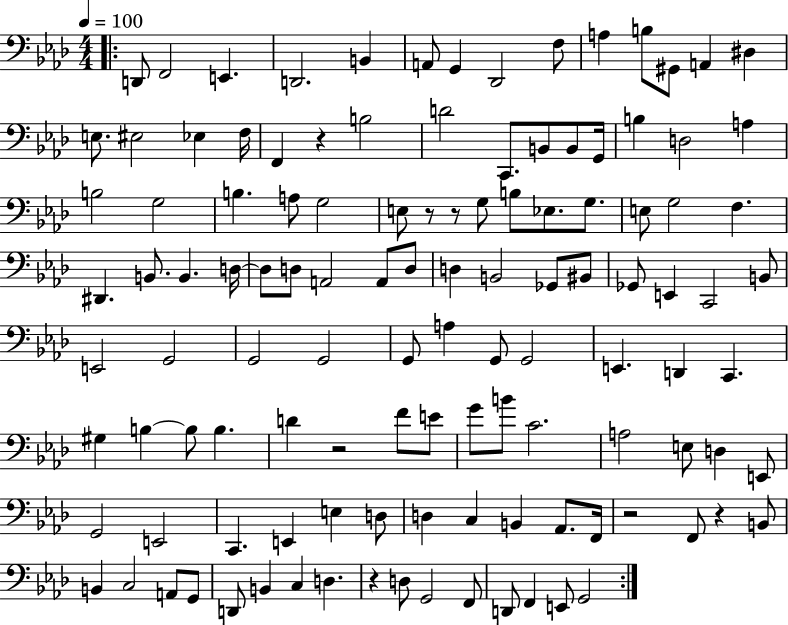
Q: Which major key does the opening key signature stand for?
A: Ab major